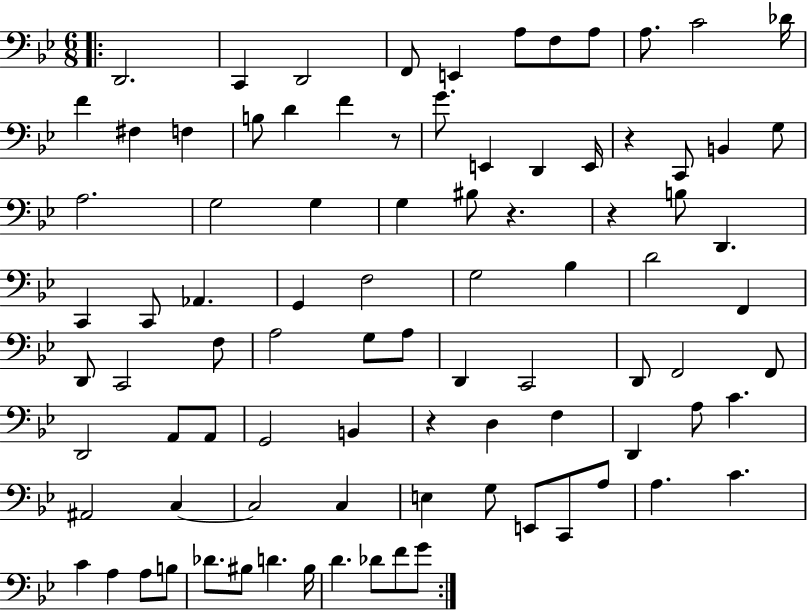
X:1
T:
M:6/8
L:1/8
K:Bb clef=bass
|: D,,6 | C,,2 D,,4 | F,, =E,,2 A, F, A, | A,3/2 C4 _D/2 |
F2 ^F,2 =F,2 | =B, D2 F2 z | G3/2 =E,,2 D,,2 =E,,/2 | z2 C,, =B,,2 G, |
A,6 | G,4 G,2 | G,2 ^B, z3 | z2 =B, D,,3 |
C,,2 C,, _A,,3 | G,,2 F,4 | G,4 B,2 | D4 F,,2 |
D,, C,,4 F, | A,4 G, A, | D,,2 C,,4 | D,, F,,4 F,, |
D,,4 A,, A,, | G,,4 =B,,2 | z2 D,2 F,2 | D,,2 A, C3 |
^A,,4 C,2- | C,4 C,2 | =E,2 G, =E,, C,, A, | A,3 C3 |
C2 A,2 A, =B, | _D3/2 ^B, =D3 ^B,/2 | D3 _D F G :|